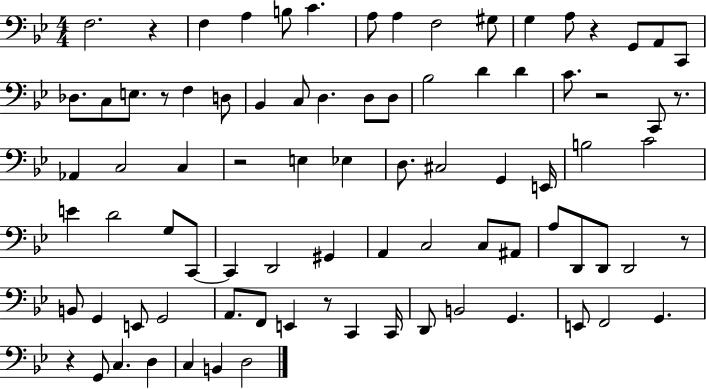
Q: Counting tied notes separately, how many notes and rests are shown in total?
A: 85